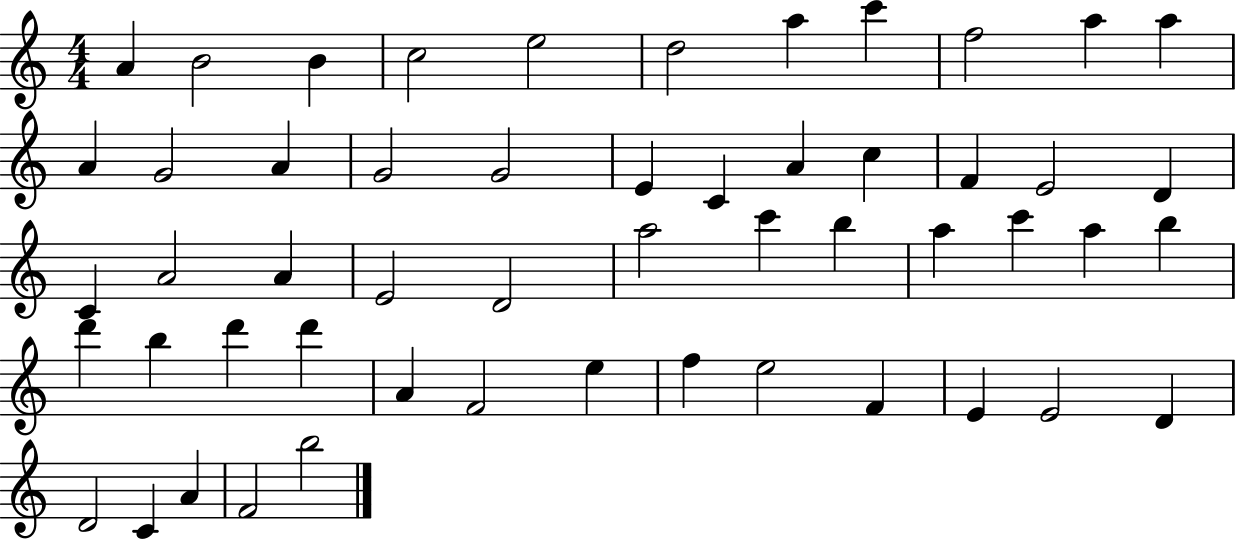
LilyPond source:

{
  \clef treble
  \numericTimeSignature
  \time 4/4
  \key c \major
  a'4 b'2 b'4 | c''2 e''2 | d''2 a''4 c'''4 | f''2 a''4 a''4 | \break a'4 g'2 a'4 | g'2 g'2 | e'4 c'4 a'4 c''4 | f'4 e'2 d'4 | \break c'4 a'2 a'4 | e'2 d'2 | a''2 c'''4 b''4 | a''4 c'''4 a''4 b''4 | \break d'''4 b''4 d'''4 d'''4 | a'4 f'2 e''4 | f''4 e''2 f'4 | e'4 e'2 d'4 | \break d'2 c'4 a'4 | f'2 b''2 | \bar "|."
}